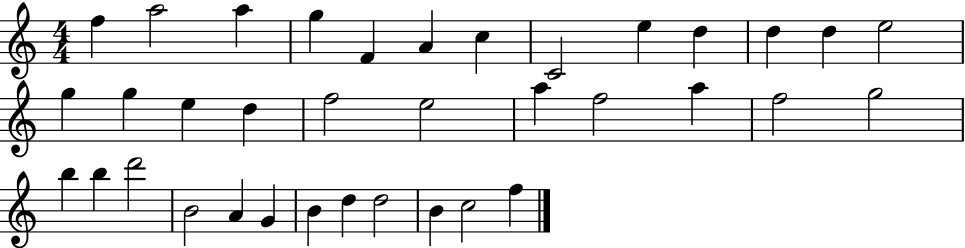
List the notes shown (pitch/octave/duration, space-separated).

F5/q A5/h A5/q G5/q F4/q A4/q C5/q C4/h E5/q D5/q D5/q D5/q E5/h G5/q G5/q E5/q D5/q F5/h E5/h A5/q F5/h A5/q F5/h G5/h B5/q B5/q D6/h B4/h A4/q G4/q B4/q D5/q D5/h B4/q C5/h F5/q